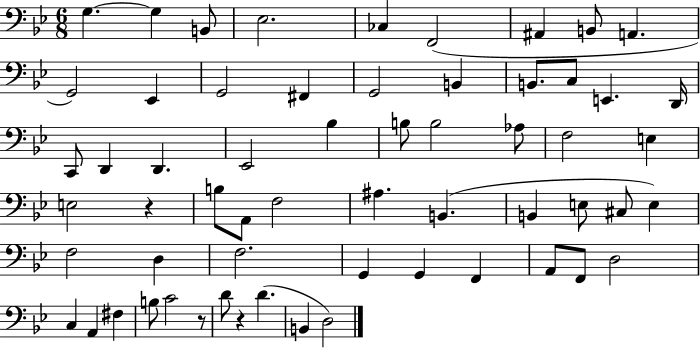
{
  \clef bass
  \numericTimeSignature
  \time 6/8
  \key bes \major
  g4.~ g4 b,8 | ees2. | ces4 f,2( | ais,4 b,8 a,4. | \break g,2) ees,4 | g,2 fis,4 | g,2 b,4 | b,8. c8 e,4. d,16 | \break c,8 d,4 d,4. | ees,2 bes4 | b8 b2 aes8 | f2 e4 | \break e2 r4 | b8 a,8 f2 | ais4. b,4.( | b,4 e8 cis8 e4) | \break f2 d4 | f2. | g,4 g,4 f,4 | a,8 f,8 d2 | \break c4 a,4 fis4 | b8 c'2 r8 | d'8 r4 d'4.( | b,4 d2) | \break \bar "|."
}